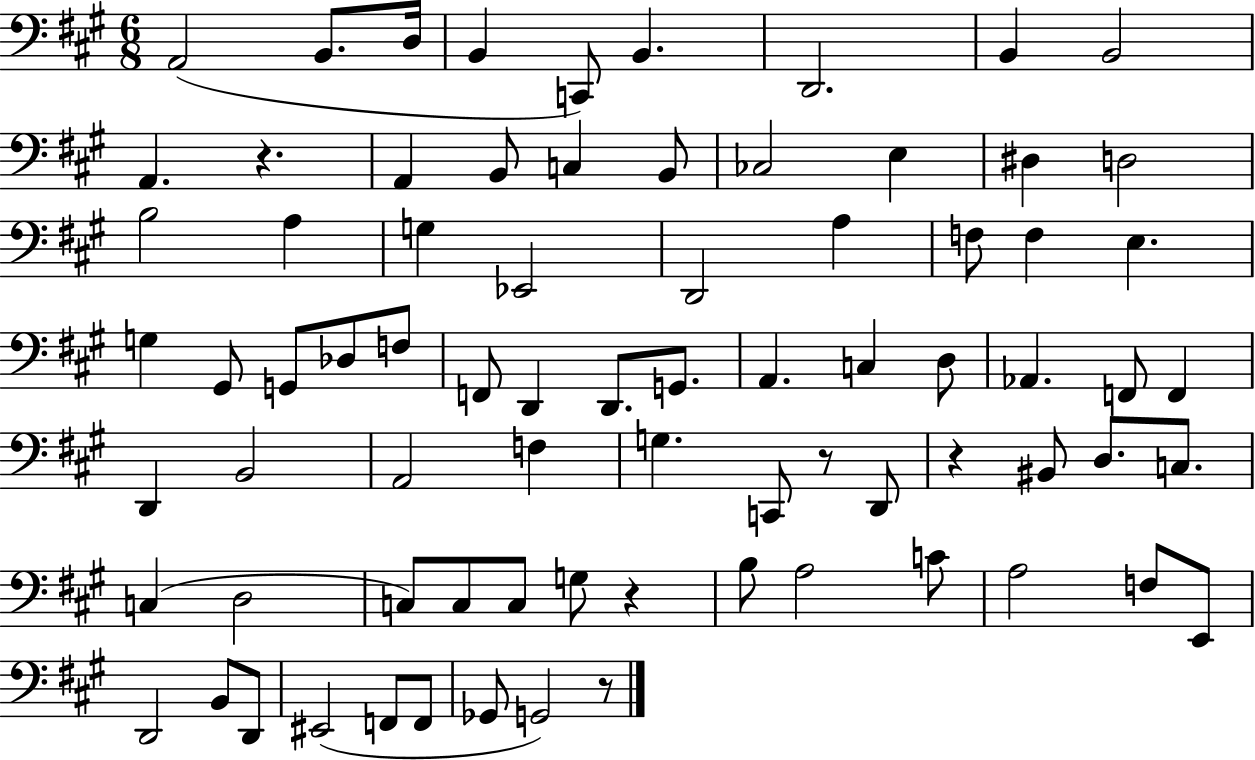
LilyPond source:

{
  \clef bass
  \numericTimeSignature
  \time 6/8
  \key a \major
  a,2( b,8. d16 | b,4 c,8) b,4. | d,2. | b,4 b,2 | \break a,4. r4. | a,4 b,8 c4 b,8 | ces2 e4 | dis4 d2 | \break b2 a4 | g4 ees,2 | d,2 a4 | f8 f4 e4. | \break g4 gis,8 g,8 des8 f8 | f,8 d,4 d,8. g,8. | a,4. c4 d8 | aes,4. f,8 f,4 | \break d,4 b,2 | a,2 f4 | g4. c,8 r8 d,8 | r4 bis,8 d8. c8. | \break c4( d2 | c8) c8 c8 g8 r4 | b8 a2 c'8 | a2 f8 e,8 | \break d,2 b,8 d,8 | eis,2( f,8 f,8 | ges,8 g,2) r8 | \bar "|."
}